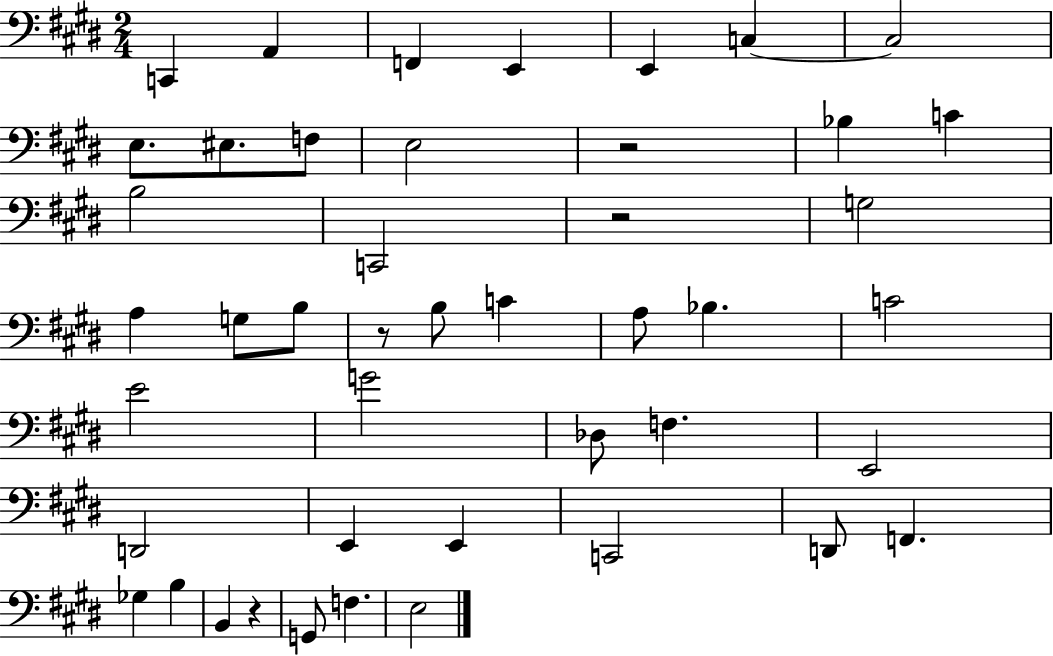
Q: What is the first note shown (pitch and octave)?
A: C2